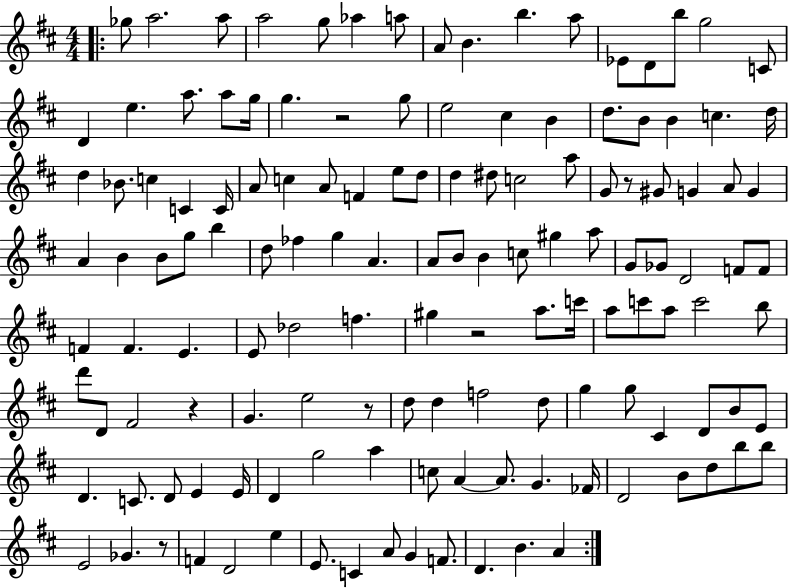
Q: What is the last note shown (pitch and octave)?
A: A4